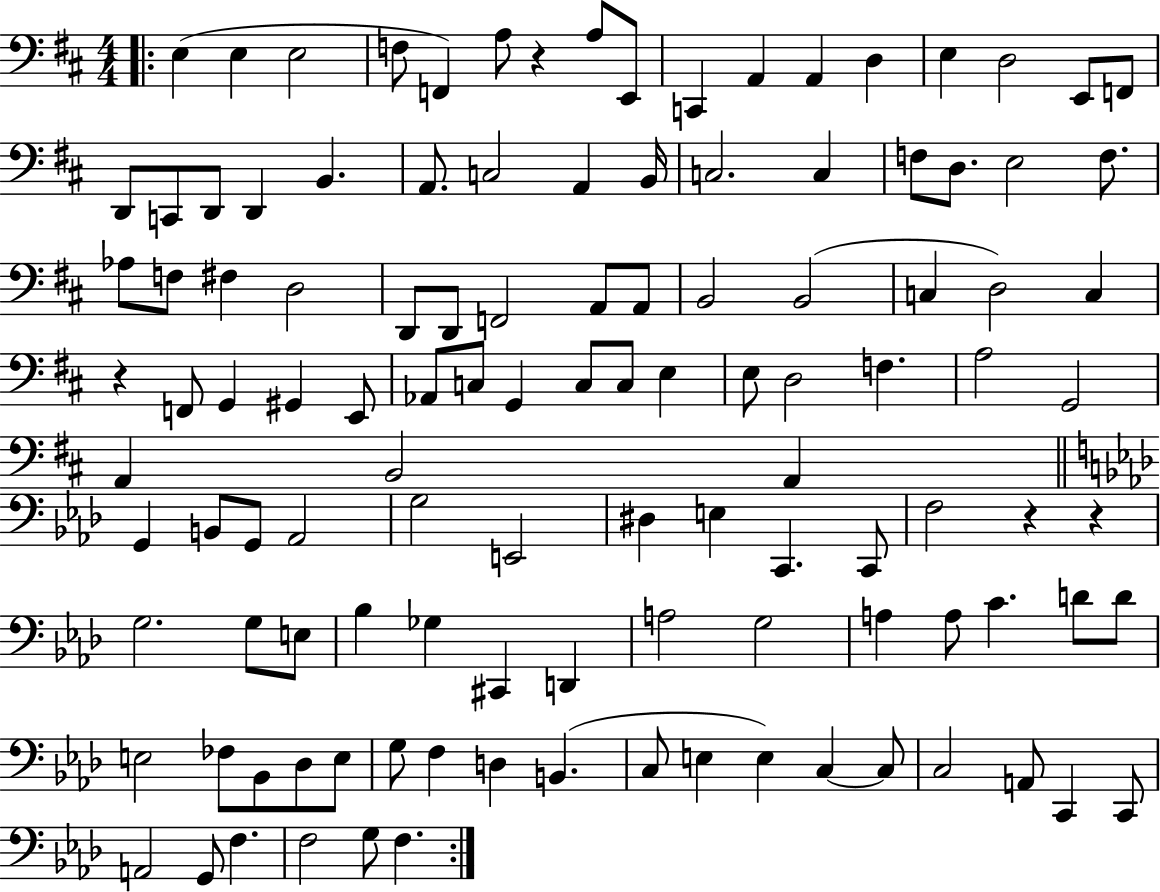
{
  \clef bass
  \numericTimeSignature
  \time 4/4
  \key d \major
  \repeat volta 2 { \bar ".|:" e4( e4 e2 | f8 f,4) a8 r4 a8 e,8 | c,4 a,4 a,4 d4 | e4 d2 e,8 f,8 | \break d,8 c,8 d,8 d,4 b,4. | a,8. c2 a,4 b,16 | c2. c4 | f8 d8. e2 f8. | \break aes8 f8 fis4 d2 | d,8 d,8 f,2 a,8 a,8 | b,2 b,2( | c4 d2) c4 | \break r4 f,8 g,4 gis,4 e,8 | aes,8 c8 g,4 c8 c8 e4 | e8 d2 f4. | a2 g,2 | \break a,4 b,2 a,4 | \bar "||" \break \key f \minor g,4 b,8 g,8 aes,2 | g2 e,2 | dis4 e4 c,4. c,8 | f2 r4 r4 | \break g2. g8 e8 | bes4 ges4 cis,4 d,4 | a2 g2 | a4 a8 c'4. d'8 d'8 | \break e2 fes8 bes,8 des8 e8 | g8 f4 d4 b,4.( | c8 e4 e4) c4~ c8 | c2 a,8 c,4 c,8 | \break a,2 g,8 f4. | f2 g8 f4. | }
}